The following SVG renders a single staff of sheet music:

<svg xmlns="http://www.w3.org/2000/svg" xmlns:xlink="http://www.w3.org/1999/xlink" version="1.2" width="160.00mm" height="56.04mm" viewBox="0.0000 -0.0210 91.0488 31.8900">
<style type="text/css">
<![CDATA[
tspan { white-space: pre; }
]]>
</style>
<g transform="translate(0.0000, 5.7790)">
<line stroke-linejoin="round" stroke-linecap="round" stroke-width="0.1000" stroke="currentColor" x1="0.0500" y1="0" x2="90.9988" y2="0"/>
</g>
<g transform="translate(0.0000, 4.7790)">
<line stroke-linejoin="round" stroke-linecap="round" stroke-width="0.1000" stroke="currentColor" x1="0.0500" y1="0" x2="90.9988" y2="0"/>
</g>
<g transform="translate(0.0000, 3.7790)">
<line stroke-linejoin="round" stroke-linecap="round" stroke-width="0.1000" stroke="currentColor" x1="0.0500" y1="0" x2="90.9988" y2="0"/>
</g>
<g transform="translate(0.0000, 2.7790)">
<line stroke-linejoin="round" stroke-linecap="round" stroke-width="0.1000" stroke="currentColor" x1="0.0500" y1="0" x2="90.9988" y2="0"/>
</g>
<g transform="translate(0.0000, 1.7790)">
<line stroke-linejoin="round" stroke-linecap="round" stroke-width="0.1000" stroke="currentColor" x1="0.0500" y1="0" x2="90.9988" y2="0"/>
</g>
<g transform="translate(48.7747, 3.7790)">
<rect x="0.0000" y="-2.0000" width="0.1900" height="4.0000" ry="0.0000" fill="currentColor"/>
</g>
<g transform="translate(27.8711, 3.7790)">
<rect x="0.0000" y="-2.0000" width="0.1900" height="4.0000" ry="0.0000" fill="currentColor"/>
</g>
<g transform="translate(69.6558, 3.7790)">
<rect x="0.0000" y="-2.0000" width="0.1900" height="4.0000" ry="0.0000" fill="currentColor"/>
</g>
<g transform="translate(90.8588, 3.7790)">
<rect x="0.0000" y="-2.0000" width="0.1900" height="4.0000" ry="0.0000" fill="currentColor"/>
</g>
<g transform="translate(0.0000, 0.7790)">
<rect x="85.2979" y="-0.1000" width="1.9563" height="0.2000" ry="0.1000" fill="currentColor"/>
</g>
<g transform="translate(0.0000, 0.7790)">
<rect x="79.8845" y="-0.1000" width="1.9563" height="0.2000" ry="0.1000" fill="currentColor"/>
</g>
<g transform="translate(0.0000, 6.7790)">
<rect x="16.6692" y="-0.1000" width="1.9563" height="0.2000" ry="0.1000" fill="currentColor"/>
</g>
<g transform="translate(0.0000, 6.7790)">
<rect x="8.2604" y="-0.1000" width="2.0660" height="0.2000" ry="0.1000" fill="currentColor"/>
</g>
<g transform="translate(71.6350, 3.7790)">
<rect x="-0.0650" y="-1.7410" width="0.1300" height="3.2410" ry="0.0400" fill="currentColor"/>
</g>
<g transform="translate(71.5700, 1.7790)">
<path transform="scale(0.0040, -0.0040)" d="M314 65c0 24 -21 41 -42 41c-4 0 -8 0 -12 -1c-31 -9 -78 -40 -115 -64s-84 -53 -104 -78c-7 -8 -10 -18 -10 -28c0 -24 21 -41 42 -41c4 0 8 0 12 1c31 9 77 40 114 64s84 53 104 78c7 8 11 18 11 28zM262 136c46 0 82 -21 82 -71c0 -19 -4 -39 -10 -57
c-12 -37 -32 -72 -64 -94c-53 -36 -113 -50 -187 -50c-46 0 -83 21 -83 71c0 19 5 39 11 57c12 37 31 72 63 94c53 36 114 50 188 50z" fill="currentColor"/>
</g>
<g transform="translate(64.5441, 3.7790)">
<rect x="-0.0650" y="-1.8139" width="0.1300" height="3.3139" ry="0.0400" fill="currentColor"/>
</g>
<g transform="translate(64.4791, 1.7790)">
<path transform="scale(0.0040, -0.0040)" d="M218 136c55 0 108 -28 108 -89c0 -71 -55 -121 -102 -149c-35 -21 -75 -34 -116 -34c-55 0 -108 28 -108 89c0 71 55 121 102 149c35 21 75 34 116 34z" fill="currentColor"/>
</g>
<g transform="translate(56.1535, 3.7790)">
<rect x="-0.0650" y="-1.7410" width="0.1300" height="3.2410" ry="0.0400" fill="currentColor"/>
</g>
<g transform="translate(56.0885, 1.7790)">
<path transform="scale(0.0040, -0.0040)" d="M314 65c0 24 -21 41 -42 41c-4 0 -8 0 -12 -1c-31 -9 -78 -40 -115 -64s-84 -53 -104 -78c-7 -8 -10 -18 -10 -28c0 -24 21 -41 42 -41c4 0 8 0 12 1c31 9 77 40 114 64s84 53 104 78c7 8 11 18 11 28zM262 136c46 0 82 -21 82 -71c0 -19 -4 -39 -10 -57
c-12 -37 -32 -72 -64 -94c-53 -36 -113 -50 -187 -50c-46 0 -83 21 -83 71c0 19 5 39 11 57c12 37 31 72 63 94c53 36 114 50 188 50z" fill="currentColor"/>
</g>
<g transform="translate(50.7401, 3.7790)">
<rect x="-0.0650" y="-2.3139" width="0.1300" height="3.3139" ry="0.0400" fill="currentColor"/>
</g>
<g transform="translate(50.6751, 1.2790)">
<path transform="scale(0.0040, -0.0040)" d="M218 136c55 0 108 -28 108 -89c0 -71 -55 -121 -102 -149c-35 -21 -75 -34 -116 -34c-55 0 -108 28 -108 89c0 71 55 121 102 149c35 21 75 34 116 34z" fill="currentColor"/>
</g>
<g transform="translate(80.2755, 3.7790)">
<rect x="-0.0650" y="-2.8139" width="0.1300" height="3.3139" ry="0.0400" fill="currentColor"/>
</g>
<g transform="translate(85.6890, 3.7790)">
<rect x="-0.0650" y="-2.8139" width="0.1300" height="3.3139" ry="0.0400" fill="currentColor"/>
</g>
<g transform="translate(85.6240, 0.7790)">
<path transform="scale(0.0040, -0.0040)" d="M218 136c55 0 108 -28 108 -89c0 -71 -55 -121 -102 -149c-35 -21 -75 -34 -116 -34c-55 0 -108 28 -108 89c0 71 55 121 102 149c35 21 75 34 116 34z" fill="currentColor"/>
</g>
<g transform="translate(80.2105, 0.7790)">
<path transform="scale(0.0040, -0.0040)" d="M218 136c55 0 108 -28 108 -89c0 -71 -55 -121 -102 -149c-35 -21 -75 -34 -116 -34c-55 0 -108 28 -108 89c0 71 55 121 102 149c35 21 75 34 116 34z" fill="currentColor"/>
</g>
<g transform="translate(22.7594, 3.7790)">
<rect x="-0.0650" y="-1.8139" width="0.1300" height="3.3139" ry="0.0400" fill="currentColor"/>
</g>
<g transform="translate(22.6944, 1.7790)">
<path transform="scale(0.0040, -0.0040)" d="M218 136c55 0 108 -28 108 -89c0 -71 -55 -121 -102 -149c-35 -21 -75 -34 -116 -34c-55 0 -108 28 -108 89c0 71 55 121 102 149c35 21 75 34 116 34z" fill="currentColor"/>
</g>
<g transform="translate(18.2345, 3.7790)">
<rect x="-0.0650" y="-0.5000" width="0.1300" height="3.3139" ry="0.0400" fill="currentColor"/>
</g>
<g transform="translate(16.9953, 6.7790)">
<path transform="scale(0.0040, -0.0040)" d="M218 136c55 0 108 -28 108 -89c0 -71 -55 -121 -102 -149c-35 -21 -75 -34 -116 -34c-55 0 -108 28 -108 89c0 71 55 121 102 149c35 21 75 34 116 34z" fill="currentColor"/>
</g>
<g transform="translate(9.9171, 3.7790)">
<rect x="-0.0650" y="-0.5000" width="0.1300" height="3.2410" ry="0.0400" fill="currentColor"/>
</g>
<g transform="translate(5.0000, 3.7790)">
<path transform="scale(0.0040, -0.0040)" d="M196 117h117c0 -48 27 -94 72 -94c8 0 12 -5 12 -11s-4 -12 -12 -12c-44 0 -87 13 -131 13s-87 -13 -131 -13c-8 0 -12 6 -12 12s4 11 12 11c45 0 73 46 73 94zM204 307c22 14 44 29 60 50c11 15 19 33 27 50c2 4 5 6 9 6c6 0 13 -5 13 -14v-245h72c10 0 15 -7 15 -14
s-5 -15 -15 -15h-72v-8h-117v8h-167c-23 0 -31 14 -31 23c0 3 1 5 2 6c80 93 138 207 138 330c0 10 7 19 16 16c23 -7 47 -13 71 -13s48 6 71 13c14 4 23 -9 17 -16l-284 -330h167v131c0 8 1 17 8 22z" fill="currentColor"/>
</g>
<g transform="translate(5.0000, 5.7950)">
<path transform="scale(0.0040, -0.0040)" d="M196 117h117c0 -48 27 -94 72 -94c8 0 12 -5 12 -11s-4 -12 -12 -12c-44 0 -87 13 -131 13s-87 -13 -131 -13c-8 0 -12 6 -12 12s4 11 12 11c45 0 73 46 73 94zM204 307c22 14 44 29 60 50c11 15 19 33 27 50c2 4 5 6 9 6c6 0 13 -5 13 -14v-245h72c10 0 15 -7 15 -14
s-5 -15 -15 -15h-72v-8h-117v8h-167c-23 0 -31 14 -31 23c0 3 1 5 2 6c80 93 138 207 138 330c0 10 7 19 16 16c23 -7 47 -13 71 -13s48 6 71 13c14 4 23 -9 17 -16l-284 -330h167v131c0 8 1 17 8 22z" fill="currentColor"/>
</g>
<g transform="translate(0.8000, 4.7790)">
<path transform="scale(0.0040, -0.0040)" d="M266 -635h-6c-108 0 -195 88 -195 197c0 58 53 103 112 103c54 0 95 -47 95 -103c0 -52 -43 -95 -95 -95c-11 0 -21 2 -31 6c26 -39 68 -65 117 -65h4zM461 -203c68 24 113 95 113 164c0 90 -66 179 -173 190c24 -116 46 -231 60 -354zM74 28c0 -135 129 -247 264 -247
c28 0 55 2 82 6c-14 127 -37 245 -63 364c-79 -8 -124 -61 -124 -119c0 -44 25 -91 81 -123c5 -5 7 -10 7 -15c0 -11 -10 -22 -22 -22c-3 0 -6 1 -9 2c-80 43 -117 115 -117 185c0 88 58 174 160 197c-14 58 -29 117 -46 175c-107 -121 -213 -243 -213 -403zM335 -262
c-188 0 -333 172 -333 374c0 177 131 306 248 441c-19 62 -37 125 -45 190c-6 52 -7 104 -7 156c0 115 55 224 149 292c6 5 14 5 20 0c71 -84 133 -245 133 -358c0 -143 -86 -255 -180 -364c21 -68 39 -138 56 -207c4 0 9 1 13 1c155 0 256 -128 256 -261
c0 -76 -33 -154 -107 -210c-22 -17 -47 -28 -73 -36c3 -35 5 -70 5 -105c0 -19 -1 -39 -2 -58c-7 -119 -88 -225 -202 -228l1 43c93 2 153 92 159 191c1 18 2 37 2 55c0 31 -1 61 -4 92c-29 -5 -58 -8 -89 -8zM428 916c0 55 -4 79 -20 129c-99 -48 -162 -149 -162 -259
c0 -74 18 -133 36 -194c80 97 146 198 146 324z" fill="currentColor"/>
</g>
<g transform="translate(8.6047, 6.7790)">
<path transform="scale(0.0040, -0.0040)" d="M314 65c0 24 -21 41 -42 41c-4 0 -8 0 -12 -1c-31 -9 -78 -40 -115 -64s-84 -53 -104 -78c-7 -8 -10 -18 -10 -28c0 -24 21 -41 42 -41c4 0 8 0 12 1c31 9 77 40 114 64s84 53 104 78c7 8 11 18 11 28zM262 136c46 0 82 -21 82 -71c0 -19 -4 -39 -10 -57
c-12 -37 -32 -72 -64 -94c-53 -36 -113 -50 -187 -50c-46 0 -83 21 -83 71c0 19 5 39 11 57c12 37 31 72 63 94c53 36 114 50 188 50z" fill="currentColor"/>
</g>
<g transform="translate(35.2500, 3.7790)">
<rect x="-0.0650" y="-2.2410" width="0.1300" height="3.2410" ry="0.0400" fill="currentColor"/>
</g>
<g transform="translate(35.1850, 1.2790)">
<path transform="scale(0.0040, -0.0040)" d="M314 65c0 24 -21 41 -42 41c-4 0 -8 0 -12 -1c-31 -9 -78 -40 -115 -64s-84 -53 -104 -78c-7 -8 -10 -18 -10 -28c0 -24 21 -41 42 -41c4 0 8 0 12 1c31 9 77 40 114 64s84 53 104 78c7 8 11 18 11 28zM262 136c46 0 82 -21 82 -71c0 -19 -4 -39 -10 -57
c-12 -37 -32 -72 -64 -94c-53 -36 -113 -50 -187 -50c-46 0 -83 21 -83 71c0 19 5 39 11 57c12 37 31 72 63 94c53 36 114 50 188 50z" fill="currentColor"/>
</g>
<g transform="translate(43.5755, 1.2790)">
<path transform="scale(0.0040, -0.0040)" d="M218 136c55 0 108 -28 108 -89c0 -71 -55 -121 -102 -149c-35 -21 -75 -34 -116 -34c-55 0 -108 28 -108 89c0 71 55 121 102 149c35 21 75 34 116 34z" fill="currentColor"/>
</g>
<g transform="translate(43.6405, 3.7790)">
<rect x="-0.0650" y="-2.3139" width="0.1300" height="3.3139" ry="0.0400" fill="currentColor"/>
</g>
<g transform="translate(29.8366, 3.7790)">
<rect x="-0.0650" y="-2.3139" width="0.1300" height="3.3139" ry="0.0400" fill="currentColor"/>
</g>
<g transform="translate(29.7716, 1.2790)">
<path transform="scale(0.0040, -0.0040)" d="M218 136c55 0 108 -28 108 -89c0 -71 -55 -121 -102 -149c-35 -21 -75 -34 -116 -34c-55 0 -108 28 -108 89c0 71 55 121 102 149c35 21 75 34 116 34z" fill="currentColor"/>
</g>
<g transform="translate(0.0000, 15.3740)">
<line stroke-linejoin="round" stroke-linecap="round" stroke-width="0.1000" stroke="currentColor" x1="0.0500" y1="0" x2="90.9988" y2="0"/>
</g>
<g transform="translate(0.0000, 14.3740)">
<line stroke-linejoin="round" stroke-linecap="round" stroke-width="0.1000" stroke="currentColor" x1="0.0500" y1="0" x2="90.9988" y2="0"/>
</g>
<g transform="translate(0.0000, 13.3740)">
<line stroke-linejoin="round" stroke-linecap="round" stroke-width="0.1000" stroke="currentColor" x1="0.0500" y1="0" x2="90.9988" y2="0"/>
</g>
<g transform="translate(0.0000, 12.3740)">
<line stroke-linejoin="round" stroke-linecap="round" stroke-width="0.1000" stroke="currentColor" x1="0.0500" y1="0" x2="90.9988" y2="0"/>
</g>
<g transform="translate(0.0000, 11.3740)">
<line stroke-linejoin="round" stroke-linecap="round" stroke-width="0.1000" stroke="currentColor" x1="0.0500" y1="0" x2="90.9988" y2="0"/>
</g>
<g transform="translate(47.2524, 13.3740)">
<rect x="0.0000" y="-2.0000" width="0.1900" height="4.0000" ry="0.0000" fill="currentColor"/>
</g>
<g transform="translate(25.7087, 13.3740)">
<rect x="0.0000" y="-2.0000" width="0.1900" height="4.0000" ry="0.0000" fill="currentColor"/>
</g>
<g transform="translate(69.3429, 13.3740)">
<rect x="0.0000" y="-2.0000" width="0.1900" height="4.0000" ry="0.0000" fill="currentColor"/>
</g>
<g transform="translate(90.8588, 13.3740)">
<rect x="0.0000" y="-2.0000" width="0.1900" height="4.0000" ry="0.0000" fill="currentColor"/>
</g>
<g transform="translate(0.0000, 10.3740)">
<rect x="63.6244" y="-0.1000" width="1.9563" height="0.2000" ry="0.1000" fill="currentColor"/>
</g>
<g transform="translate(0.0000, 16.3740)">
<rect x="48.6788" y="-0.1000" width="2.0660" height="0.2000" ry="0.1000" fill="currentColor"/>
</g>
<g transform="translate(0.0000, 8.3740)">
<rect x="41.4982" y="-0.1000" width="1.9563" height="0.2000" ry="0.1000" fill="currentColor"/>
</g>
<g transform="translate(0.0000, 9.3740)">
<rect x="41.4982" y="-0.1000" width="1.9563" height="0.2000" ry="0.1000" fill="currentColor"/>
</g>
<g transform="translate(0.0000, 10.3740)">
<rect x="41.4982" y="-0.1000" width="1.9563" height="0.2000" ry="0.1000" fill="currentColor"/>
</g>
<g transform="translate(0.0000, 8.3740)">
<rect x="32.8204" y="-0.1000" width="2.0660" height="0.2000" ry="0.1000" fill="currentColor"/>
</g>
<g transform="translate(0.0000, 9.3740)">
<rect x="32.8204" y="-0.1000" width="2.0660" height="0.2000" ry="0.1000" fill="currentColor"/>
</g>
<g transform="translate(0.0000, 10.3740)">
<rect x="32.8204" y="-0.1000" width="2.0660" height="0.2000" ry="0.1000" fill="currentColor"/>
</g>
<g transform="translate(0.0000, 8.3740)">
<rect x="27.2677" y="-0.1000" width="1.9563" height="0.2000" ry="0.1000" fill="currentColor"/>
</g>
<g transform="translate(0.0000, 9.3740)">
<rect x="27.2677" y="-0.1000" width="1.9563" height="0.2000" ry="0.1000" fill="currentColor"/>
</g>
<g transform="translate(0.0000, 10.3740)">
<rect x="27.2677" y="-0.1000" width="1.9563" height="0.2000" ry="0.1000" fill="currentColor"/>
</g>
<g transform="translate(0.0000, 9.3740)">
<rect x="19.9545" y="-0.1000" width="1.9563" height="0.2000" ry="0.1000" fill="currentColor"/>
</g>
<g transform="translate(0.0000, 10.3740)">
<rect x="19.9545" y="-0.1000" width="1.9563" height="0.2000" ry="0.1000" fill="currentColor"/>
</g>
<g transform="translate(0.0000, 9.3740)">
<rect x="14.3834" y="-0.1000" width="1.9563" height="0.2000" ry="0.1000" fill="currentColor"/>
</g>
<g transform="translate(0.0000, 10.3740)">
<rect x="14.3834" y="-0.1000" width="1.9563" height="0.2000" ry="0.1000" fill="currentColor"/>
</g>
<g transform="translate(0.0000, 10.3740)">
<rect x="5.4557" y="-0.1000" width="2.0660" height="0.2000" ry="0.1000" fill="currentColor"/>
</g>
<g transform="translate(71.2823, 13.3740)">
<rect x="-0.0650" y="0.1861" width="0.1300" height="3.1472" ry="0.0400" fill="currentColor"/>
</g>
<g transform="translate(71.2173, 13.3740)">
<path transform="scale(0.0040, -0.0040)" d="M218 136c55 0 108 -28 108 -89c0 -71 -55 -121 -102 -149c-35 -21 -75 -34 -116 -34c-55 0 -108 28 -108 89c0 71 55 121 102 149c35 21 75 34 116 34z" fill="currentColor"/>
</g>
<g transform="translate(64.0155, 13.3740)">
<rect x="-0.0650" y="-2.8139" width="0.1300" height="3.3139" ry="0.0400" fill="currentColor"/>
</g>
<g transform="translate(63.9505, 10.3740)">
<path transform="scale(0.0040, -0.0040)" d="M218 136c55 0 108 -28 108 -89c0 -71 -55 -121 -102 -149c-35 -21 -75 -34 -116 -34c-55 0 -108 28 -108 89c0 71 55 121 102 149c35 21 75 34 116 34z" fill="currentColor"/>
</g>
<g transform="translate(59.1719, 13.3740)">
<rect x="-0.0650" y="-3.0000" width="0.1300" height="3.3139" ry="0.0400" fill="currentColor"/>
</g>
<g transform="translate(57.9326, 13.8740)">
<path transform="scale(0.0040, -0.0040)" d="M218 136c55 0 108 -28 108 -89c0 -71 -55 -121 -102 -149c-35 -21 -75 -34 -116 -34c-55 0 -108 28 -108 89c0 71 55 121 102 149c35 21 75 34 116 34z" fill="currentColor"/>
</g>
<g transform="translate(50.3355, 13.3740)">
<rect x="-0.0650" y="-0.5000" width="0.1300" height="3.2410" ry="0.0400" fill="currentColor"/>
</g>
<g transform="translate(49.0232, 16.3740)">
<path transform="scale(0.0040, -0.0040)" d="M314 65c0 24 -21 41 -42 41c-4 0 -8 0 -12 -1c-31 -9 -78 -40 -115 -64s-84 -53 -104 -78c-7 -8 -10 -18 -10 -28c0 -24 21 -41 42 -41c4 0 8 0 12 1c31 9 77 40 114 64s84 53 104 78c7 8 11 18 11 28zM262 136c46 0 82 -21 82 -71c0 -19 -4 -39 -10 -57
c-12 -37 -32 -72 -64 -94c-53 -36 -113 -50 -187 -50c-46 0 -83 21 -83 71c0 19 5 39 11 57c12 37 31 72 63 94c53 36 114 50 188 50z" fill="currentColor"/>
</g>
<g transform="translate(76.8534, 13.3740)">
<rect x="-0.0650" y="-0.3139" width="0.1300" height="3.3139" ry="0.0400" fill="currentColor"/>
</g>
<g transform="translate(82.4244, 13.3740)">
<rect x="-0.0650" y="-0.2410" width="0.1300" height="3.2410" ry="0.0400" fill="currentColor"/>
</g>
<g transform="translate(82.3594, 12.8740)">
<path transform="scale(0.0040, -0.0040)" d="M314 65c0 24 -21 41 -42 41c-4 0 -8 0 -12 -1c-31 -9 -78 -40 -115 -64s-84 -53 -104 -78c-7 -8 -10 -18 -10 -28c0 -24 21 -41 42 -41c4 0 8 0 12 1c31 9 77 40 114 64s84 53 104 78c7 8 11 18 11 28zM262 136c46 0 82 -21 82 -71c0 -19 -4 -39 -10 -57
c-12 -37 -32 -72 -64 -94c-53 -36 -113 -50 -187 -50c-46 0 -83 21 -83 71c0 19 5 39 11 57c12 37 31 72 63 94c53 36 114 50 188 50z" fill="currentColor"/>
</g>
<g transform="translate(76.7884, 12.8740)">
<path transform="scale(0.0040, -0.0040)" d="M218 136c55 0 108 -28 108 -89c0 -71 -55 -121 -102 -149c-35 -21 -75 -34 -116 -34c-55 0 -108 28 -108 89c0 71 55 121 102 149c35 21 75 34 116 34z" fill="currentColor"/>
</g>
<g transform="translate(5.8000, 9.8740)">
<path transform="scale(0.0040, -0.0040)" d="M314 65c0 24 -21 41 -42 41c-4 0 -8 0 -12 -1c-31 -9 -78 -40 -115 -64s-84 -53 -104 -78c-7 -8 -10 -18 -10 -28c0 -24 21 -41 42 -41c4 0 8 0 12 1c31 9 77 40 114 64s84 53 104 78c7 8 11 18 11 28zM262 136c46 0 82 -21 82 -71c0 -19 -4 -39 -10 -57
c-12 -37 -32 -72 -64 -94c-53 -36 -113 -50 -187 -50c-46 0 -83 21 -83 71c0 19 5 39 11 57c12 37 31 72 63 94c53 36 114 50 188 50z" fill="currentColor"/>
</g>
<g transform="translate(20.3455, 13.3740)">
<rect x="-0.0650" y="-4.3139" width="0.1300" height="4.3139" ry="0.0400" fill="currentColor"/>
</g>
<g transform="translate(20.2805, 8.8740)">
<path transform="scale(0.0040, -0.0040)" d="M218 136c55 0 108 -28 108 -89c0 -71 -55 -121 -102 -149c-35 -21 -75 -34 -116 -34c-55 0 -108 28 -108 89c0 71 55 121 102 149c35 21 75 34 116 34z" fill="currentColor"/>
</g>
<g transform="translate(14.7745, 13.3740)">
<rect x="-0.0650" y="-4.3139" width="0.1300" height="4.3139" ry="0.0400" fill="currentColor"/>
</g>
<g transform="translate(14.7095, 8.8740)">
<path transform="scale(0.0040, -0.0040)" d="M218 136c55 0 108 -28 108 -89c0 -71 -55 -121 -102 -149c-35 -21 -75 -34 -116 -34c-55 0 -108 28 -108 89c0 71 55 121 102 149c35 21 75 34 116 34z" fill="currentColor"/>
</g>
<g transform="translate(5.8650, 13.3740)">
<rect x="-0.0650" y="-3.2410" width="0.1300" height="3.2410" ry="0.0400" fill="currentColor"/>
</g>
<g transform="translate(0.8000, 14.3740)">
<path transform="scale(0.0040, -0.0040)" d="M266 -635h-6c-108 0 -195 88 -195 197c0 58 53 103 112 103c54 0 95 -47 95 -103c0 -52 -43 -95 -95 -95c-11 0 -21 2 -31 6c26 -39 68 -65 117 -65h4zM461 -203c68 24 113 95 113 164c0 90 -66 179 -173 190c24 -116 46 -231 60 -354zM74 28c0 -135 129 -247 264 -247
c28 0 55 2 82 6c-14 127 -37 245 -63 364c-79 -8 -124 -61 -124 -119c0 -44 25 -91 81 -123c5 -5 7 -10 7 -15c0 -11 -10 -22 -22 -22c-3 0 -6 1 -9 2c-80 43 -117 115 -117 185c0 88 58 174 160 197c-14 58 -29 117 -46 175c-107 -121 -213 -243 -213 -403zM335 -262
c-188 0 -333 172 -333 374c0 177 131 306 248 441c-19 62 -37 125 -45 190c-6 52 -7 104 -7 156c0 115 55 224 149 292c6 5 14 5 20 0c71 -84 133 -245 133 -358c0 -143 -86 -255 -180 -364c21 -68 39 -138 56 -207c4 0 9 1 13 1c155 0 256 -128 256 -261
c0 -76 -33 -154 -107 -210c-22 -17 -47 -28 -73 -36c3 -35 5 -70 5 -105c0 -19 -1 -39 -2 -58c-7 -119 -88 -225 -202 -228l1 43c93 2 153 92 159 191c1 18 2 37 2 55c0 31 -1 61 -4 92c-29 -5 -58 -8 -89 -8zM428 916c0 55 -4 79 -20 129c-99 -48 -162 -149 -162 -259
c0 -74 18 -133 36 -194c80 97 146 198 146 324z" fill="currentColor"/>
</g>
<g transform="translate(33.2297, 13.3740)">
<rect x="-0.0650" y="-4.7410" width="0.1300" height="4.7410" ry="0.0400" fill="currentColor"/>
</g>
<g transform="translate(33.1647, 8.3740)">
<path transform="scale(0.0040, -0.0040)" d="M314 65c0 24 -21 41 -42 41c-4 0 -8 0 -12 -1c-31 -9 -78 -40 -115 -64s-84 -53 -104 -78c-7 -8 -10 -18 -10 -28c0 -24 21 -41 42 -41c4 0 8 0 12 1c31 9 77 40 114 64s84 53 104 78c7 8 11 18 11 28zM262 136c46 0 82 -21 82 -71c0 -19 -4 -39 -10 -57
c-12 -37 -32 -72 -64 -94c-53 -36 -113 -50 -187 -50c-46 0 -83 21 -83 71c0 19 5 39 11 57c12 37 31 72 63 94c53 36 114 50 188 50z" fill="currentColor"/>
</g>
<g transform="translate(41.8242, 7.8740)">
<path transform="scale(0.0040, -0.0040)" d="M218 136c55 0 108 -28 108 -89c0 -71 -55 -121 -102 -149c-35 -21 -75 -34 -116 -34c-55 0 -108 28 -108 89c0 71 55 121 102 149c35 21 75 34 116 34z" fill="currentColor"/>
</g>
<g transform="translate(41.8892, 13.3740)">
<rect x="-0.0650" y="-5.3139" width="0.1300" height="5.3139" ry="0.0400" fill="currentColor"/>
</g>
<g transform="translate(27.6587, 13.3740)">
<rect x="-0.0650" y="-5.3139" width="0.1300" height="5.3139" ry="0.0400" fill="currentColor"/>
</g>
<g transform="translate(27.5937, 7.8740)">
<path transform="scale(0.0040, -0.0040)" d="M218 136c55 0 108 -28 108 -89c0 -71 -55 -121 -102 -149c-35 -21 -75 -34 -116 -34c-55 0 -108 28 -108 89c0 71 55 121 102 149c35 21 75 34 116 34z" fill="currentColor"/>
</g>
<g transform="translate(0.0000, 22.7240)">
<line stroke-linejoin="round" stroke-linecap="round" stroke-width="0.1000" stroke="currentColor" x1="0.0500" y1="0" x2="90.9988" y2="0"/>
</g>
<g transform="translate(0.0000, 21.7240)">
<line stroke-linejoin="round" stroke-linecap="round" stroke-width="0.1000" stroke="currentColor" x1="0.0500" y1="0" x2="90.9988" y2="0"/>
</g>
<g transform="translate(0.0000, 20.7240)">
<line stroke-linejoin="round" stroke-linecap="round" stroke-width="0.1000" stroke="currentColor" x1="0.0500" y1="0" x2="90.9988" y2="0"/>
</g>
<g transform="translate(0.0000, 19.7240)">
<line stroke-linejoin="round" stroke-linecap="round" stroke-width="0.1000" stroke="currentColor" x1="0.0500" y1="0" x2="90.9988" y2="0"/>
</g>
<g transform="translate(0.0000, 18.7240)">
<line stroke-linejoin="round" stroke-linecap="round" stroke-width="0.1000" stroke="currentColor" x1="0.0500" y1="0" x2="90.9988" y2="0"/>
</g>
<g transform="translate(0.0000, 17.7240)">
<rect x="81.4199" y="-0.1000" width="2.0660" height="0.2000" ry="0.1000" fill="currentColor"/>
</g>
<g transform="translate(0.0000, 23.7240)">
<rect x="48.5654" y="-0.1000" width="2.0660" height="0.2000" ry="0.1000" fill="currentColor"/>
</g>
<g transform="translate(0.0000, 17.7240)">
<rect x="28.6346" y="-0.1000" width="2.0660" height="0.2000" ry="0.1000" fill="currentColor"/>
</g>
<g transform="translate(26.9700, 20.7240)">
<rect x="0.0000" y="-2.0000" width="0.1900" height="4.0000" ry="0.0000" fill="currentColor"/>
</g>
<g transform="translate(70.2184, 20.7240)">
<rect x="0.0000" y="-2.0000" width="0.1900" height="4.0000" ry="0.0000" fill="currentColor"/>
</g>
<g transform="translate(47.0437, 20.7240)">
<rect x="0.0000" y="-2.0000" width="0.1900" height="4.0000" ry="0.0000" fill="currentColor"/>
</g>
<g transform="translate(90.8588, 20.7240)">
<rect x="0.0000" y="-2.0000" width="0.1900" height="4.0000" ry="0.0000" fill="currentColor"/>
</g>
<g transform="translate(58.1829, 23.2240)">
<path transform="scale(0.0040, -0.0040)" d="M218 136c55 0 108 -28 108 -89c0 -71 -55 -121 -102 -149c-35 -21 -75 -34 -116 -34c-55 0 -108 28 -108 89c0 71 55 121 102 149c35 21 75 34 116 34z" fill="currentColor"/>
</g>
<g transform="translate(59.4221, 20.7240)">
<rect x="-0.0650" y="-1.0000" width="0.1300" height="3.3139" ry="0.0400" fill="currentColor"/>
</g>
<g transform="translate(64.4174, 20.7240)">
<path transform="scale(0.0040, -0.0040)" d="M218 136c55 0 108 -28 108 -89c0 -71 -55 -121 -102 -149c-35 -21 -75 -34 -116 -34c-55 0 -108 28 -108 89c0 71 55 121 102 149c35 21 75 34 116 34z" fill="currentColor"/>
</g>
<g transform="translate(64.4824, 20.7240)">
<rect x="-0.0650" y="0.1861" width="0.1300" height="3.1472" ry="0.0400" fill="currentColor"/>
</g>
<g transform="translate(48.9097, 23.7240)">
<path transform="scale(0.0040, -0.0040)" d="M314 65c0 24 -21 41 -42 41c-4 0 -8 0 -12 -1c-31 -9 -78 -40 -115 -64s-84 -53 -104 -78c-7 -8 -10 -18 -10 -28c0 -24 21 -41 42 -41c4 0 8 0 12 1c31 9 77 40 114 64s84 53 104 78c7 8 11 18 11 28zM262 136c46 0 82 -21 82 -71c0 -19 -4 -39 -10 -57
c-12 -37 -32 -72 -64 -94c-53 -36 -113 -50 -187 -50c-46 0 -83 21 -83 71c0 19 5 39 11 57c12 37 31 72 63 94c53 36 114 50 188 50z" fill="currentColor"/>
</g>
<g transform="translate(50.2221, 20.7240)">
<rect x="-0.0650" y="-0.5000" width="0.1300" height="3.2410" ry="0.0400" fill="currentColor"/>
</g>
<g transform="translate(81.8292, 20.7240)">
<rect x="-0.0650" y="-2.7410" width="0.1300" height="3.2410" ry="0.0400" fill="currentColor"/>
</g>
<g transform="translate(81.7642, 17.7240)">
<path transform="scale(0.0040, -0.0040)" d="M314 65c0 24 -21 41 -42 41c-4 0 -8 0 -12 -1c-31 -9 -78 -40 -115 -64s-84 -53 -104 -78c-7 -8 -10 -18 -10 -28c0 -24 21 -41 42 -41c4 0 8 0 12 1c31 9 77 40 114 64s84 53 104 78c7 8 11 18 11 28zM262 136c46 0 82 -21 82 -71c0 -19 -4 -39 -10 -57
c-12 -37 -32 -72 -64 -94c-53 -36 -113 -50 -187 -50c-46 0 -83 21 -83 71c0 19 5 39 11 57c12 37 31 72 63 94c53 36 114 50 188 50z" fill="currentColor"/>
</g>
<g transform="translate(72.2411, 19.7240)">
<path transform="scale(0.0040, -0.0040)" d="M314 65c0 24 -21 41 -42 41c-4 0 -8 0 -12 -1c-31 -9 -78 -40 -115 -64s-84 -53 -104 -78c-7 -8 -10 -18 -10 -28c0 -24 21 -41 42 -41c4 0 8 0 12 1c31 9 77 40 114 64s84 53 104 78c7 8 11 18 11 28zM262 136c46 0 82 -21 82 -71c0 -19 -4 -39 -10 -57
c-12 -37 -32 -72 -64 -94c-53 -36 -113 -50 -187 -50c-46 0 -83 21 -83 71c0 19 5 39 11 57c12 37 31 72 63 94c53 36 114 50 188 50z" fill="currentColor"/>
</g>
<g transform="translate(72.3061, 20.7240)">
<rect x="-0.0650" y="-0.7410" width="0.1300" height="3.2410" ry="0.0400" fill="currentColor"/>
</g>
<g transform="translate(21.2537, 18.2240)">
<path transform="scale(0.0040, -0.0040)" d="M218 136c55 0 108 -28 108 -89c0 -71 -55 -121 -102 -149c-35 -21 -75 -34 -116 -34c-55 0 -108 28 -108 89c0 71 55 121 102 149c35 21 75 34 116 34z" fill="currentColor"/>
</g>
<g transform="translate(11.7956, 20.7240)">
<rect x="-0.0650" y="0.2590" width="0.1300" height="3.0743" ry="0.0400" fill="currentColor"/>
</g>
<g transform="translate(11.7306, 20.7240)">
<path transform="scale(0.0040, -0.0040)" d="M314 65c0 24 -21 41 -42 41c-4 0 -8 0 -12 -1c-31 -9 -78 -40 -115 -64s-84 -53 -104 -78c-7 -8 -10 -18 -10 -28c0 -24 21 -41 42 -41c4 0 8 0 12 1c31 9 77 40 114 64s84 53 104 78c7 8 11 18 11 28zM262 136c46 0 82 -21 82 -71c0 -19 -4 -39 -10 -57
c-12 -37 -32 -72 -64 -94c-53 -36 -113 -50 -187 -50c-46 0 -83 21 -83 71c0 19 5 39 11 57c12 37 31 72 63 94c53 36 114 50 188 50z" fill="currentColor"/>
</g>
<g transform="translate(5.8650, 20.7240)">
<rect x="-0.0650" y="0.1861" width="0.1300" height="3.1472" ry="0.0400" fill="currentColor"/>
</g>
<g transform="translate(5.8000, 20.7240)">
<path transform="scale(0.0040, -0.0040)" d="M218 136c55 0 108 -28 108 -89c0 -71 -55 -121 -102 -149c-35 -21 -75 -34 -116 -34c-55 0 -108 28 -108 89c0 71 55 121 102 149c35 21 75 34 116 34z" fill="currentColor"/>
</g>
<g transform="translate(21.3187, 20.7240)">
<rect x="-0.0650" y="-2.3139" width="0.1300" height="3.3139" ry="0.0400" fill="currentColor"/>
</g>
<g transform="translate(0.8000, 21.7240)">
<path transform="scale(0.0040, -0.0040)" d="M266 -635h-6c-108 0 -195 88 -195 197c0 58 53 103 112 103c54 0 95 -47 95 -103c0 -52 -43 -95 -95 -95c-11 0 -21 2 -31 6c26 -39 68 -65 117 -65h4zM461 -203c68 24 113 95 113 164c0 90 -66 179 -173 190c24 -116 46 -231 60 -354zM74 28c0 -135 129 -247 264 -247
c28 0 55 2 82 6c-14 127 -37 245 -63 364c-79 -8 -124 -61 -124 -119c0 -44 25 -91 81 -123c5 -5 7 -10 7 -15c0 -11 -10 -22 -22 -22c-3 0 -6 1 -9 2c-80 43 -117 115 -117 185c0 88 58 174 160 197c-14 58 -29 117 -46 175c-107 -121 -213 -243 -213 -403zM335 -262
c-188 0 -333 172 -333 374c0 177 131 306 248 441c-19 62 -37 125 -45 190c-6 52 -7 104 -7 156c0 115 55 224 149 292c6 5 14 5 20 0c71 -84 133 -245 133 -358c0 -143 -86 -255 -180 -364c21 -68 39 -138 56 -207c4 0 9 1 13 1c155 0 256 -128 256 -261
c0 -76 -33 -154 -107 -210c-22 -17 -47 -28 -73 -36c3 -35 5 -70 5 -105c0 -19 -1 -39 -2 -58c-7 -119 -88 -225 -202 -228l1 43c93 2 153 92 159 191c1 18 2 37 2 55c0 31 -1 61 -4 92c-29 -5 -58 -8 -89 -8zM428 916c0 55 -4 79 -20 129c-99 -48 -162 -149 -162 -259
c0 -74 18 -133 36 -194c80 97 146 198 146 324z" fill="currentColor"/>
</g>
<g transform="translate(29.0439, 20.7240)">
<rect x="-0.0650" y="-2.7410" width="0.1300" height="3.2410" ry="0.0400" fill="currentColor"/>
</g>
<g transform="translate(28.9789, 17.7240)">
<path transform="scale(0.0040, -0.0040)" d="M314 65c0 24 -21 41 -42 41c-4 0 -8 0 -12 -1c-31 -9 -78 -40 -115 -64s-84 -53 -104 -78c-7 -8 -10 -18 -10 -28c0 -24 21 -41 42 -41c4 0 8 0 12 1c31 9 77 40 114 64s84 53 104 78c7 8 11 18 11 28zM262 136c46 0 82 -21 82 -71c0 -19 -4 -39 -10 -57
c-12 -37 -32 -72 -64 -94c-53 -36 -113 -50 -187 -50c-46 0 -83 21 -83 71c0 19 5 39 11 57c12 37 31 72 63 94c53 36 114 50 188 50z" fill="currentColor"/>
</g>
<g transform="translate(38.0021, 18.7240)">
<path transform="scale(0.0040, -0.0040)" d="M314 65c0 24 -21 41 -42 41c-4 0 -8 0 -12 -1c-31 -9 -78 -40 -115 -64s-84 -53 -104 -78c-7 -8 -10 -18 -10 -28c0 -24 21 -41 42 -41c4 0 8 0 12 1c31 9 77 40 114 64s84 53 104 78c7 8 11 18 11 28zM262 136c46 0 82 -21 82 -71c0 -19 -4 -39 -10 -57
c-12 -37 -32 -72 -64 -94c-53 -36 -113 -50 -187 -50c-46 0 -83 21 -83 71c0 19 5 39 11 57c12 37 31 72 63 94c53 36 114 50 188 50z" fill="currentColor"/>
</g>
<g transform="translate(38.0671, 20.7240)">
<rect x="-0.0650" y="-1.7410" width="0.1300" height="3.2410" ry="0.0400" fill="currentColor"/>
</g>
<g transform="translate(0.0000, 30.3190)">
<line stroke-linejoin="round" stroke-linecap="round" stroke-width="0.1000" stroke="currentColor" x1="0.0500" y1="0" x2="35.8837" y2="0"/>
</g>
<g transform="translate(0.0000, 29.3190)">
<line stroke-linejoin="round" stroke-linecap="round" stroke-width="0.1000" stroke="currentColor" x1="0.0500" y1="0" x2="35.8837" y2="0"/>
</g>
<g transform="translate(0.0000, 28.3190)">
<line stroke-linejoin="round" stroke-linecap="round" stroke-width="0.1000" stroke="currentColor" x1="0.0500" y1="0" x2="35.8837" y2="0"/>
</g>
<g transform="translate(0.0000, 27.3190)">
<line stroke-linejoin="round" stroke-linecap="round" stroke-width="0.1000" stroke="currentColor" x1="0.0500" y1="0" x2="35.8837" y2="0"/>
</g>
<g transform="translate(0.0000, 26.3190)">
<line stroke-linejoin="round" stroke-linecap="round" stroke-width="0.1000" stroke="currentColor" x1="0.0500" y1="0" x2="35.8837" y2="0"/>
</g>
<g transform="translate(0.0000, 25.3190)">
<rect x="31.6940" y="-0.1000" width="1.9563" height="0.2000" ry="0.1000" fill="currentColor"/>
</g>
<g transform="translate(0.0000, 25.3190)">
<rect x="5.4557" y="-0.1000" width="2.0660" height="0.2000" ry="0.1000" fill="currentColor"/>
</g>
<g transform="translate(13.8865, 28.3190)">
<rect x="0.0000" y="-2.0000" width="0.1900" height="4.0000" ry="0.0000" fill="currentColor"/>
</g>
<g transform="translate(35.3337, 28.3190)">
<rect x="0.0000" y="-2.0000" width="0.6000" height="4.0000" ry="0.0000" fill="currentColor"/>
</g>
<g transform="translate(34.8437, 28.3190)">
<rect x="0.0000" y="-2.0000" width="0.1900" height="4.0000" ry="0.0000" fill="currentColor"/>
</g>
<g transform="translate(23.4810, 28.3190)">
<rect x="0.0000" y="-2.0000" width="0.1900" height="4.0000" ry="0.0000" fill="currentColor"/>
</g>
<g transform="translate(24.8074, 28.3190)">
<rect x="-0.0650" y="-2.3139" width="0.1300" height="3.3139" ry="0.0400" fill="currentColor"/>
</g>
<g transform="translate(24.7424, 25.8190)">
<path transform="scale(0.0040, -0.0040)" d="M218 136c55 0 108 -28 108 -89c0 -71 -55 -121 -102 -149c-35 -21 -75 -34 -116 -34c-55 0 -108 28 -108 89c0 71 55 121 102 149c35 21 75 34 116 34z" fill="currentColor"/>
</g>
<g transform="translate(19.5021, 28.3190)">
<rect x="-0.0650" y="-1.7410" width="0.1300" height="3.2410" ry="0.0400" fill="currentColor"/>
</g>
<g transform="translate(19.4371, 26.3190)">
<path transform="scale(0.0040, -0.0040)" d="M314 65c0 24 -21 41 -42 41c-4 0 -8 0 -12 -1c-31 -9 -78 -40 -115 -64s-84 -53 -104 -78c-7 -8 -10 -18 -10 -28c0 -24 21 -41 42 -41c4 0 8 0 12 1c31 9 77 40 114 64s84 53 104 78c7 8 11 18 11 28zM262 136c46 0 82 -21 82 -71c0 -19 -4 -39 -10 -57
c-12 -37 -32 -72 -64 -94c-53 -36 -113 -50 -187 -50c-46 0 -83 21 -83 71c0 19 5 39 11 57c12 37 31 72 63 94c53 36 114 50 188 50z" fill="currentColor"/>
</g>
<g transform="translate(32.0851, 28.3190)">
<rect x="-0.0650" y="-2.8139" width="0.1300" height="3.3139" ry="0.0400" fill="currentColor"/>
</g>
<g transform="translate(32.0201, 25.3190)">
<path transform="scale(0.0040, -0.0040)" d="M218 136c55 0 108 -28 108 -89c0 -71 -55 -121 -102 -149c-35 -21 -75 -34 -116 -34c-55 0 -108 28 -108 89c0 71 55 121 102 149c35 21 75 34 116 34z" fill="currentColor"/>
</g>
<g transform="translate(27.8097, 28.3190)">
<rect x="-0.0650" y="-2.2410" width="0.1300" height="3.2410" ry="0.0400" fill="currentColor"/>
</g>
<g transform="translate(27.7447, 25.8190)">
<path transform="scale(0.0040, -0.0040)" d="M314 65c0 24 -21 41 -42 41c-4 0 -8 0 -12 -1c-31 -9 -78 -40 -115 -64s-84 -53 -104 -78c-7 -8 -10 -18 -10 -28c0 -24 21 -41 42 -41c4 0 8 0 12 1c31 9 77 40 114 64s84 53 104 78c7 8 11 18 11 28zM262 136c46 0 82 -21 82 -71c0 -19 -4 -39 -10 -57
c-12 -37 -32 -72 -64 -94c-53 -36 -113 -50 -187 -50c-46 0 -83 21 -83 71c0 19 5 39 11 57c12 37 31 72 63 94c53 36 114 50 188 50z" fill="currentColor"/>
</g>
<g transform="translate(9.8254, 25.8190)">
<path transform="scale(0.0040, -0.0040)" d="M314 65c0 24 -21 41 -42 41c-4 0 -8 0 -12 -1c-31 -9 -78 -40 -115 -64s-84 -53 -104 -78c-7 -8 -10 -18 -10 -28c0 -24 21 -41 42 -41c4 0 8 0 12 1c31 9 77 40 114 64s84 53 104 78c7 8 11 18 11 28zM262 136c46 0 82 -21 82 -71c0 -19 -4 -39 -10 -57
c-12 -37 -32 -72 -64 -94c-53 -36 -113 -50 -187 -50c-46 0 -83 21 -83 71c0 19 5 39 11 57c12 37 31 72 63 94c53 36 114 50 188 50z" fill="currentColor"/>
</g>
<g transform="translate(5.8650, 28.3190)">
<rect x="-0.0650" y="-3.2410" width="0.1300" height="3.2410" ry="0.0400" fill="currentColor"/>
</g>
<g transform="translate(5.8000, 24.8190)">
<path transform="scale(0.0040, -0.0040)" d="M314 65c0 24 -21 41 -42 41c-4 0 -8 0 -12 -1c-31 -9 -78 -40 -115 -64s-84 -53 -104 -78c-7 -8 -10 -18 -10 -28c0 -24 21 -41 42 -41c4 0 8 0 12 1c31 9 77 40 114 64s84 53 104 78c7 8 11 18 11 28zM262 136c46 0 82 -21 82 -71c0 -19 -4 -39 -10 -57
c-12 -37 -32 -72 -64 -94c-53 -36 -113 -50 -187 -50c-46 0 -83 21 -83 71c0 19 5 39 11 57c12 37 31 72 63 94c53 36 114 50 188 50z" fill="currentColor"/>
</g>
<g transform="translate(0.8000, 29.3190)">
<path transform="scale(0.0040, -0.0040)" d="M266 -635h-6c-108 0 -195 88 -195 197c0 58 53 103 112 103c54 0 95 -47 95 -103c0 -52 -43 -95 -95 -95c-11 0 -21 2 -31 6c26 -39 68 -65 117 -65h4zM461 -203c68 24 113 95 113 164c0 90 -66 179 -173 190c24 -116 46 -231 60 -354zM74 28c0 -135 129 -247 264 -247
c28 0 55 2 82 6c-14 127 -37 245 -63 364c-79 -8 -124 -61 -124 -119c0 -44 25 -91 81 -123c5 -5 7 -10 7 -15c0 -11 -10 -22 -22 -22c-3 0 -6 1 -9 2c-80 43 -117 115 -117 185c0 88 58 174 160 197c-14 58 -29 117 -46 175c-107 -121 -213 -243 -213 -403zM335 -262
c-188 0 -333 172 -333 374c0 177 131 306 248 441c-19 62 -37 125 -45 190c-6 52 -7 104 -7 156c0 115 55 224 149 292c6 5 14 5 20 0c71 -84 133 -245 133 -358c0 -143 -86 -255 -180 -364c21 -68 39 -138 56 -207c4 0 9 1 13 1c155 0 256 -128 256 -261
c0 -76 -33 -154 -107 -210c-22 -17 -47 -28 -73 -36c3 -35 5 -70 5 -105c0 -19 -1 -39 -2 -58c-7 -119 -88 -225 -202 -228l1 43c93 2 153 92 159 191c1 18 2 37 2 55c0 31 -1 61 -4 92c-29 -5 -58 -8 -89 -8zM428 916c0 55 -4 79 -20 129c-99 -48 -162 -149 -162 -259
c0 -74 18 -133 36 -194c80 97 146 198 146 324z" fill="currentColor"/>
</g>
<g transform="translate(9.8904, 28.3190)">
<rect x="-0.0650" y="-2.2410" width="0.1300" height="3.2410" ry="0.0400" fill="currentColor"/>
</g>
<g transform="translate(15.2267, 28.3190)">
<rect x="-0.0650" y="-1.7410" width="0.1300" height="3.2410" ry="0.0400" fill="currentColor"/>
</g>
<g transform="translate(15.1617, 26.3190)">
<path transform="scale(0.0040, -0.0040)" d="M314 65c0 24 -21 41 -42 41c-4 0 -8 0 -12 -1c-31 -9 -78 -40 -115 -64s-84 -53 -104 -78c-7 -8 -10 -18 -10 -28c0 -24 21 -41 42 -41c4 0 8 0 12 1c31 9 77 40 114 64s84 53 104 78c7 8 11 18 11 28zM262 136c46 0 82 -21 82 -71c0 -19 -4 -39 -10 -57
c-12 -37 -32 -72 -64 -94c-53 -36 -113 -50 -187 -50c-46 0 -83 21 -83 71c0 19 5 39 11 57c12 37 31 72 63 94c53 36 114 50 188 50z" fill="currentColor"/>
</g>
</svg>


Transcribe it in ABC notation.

X:1
T:
M:4/4
L:1/8
K:C
C4 C2 f2 | g2 g4 g2 | g2 f4 f2 | f4 a2 a2 |
b4 d'2 d'2 | f'2 e'4 f'2 | C4 A2 a2 | B2 c2 c4 |
B2 B4 g2 | a4 f4 | C4 D2 B2 | d4 a4 |
b4 g4 | f4 f4 | g2 g4 a2 |]